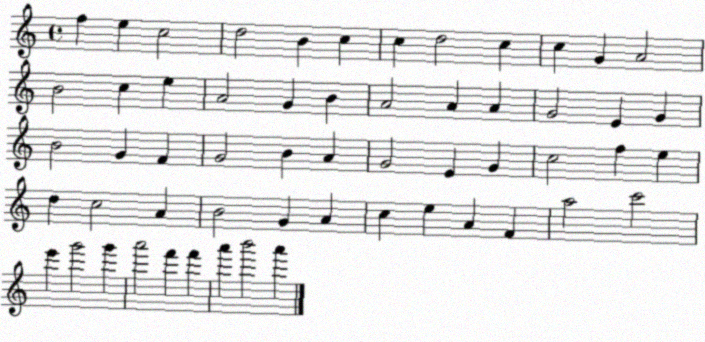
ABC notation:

X:1
T:
M:C
L:1/8
K:C
f2 e2 c4 | d4 B2 c2 | c2 d4 c2 | c2 G2 A4 |
B4 c2 e2 | A4 G2 B2 | A4 A2 A2 | G4 E2 G2 |
B4 G2 F2 | G4 B2 A2 | G4 E2 G2 | c4 f2 e2 |
d2 c4 A2 | B4 G2 A2 | c2 e2 A2 F2 | a4 c'4 |
e'2 g'4 g'2 | a'4 f'2 f'2 | a'2 b'4 a'2 |]